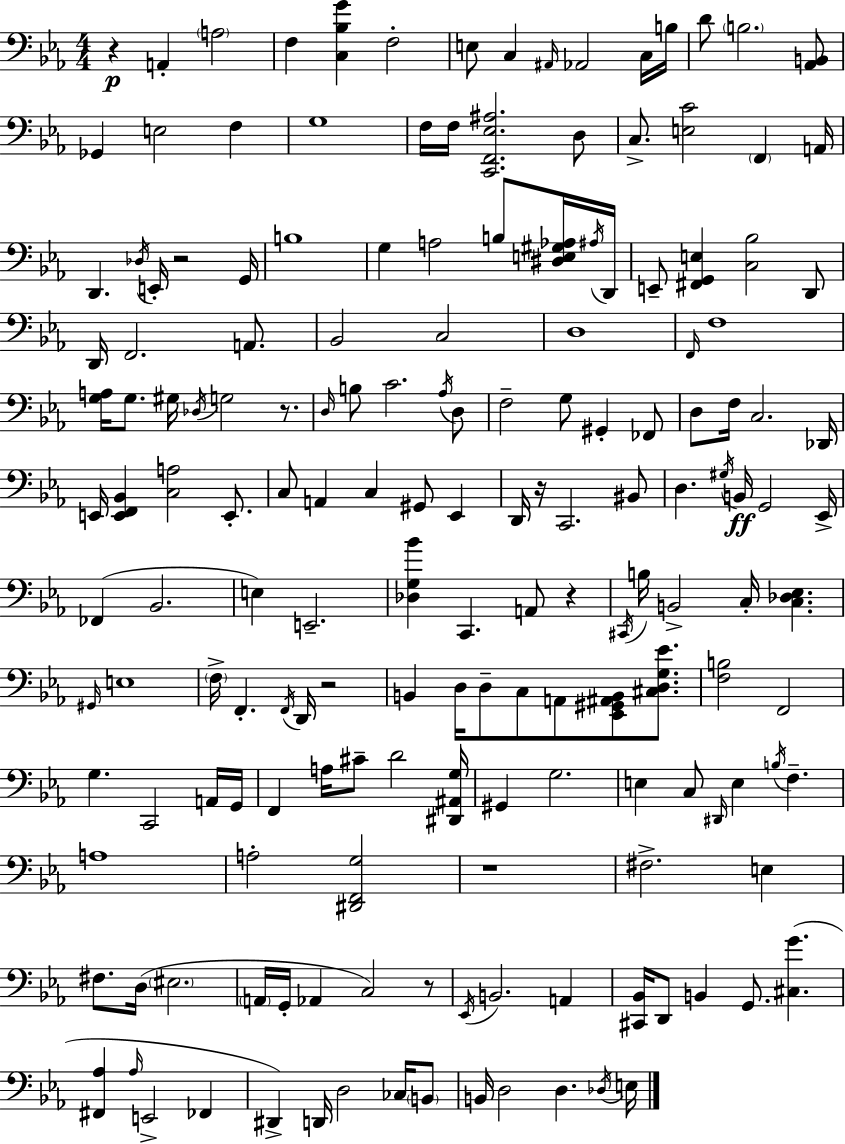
{
  \clef bass
  \numericTimeSignature
  \time 4/4
  \key ees \major
  r4\p a,4-. \parenthesize a2 | f4 <c bes g'>4 f2-. | e8 c4 \grace { ais,16 } aes,2 c16 b16 | d'8 \parenthesize b2. <aes, b,>8 | \break ges,4 e2 f4 | g1 | f16 f16 <c, f, ees ais>2. d8 | c8.-> <e c'>2 \parenthesize f,4 a,16 | \break d,4. \acciaccatura { des16 } e,16-. r2 g,16 | b1 | g4 a2 b8 <dis e gis aes>16 \acciaccatura { ais16 } d,16 | e,8-- <fis, g, e>4 <c bes>2 d,8 | \break d,16 f,2. a,8. | bes,2 c2 | d1 | \grace { f,16 } f1 | \break <g a>16 g8. gis16 \acciaccatura { des16 } g2 r8. | \grace { d16 } b8 c'2. \acciaccatura { aes16 } d8 | f2-- g8 gis,4-. fes,8 | d8 f16 c2. des,16 | \break e,16 <e, f, bes,>4 <c a>2 e,8.-. | c8 a,4 c4 gis,8 ees,4 | d,16 r16 c,2. bis,8 | d4. \acciaccatura { gis16 } b,16\ff g,2 ees,16-> | \break fes,4( bes,2. | e4) e,2.-- | <des g bes'>4 c,4. a,8 r4 | \acciaccatura { cis,16 } b16 b,2-> c16-. <c des ees>4. | \break \grace { gis,16 } e1 | \parenthesize f16-> f,4.-. \acciaccatura { f,16 } d,16 r2 | b,4 d16 d8-- c8 a,8 <ees, gis, ais, b,>8 <cis d g ees'>8. | <f b>2 f,2 | \break g4. c,2 a,16 g,16 | f,4 a16 cis'8-- d'2 <dis, ais, g>16 | gis,4 g2. | e4 c8 \grace { dis,16 } e4 \acciaccatura { b16 } f4.-- | \break a1 | a2-. <dis, f, g>2 | r1 | fis2.-> e4 | \break fis8. d16( \parenthesize eis2. | \parenthesize a,16 g,16-. aes,4 c2) r8 | \acciaccatura { ees,16 } b,2. a,4 | <cis, bes,>16 d,8 b,4 g,8. <cis g'>4.( | \break <fis, aes>4 \grace { aes16 } e,2-> fes,4 | dis,4->) d,16 d2 ces16 \parenthesize b,8 | b,16 d2 d4. \acciaccatura { des16 } e16 | \bar "|."
}